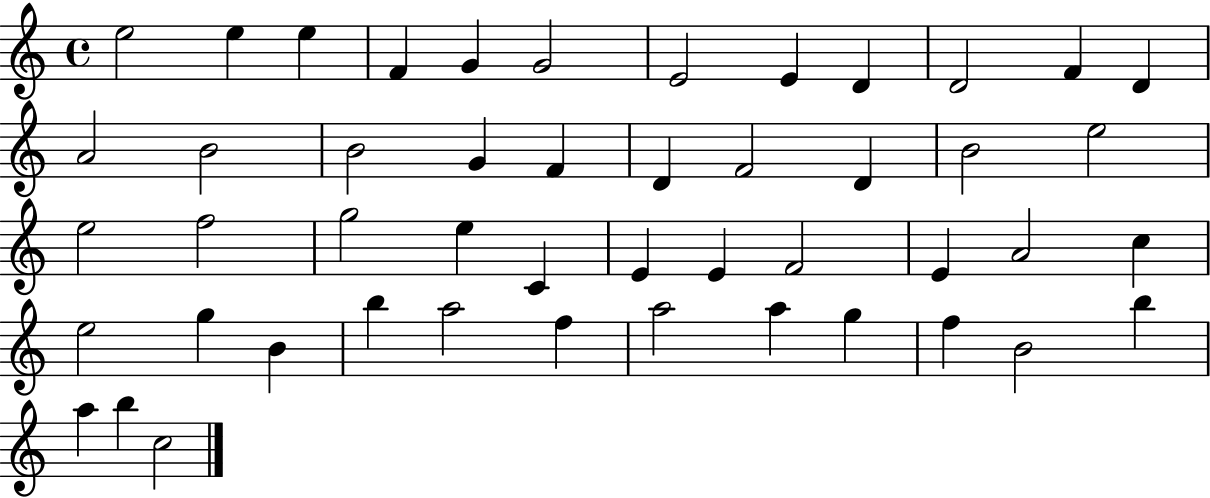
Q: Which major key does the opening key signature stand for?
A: C major